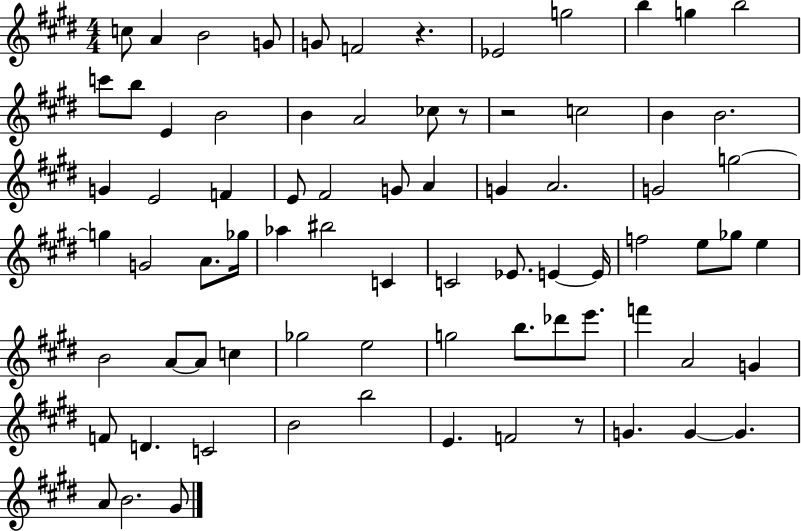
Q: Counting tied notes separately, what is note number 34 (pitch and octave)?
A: G4